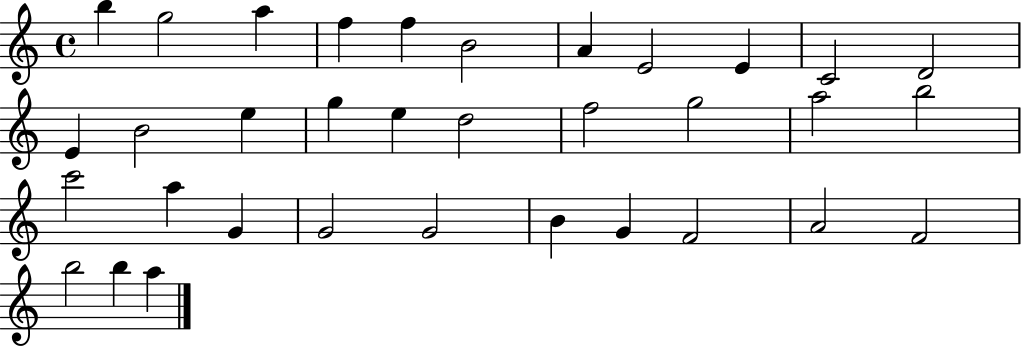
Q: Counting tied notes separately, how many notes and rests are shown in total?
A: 34